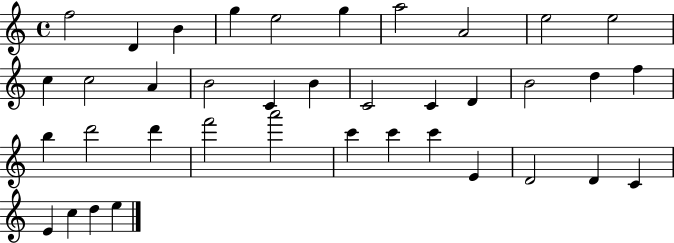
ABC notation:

X:1
T:
M:C
L:1/8
K:C
f4 D2 B2 | g2 e4 g2 | a4 A4 | e4 e4 |
c2 c4 A2 | B4 C2 B2 | C4 C2 D2 | B4 d2 f2 |
b2 d'4 d'2 | f'4 a'4 | c'2 c'2 c'2 E2 | D4 D2 C2 |
E2 c2 d2 e2 |]